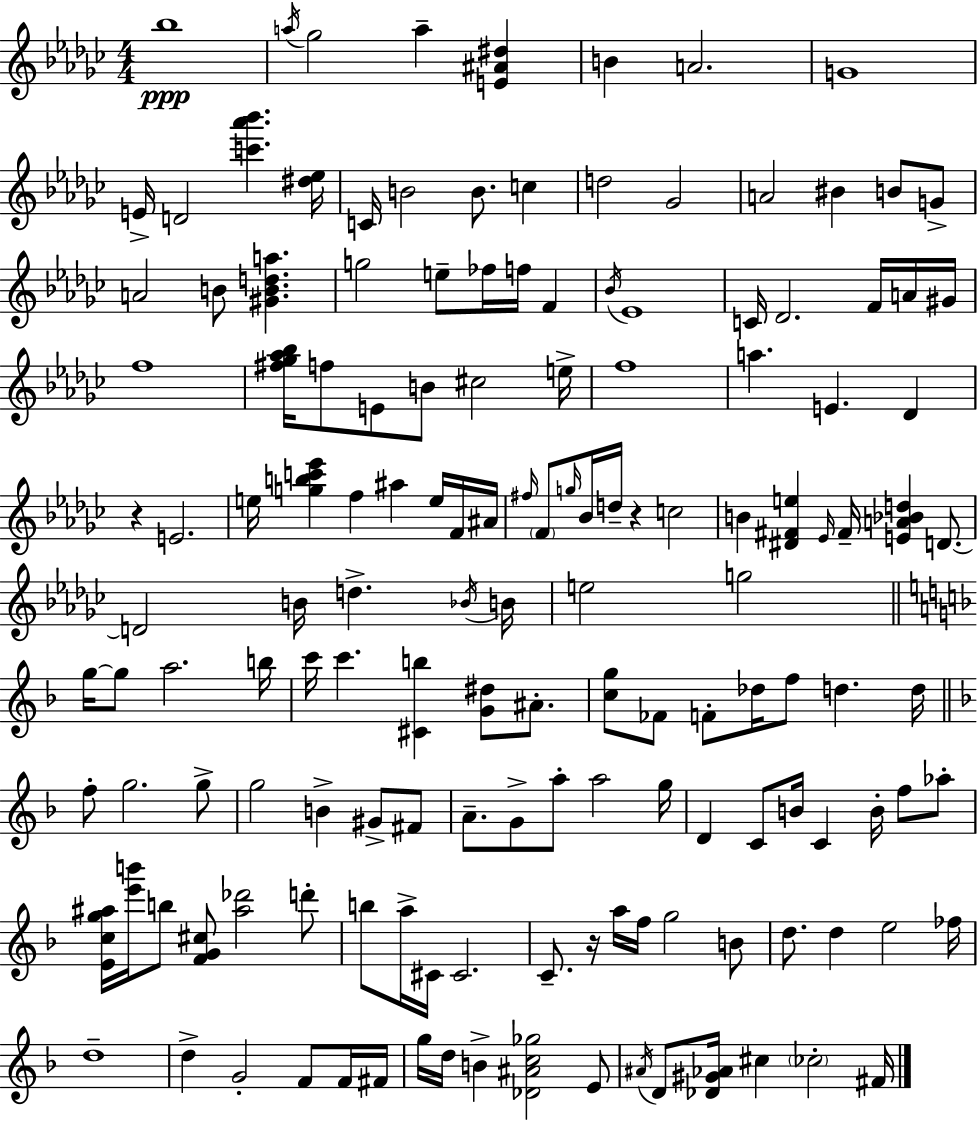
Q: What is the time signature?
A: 4/4